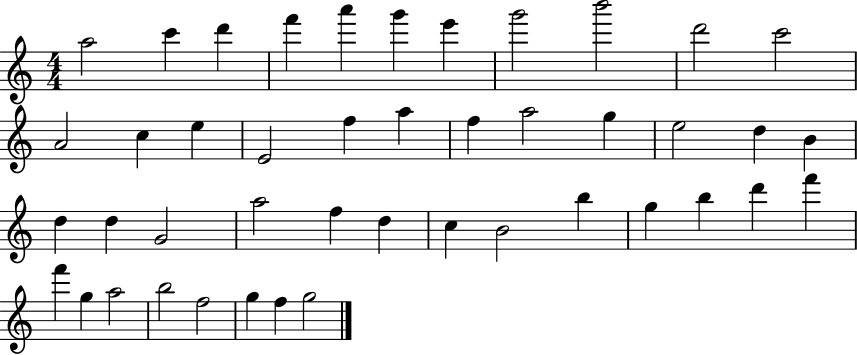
A5/h C6/q D6/q F6/q A6/q G6/q E6/q G6/h B6/h D6/h C6/h A4/h C5/q E5/q E4/h F5/q A5/q F5/q A5/h G5/q E5/h D5/q B4/q D5/q D5/q G4/h A5/h F5/q D5/q C5/q B4/h B5/q G5/q B5/q D6/q F6/q F6/q G5/q A5/h B5/h F5/h G5/q F5/q G5/h